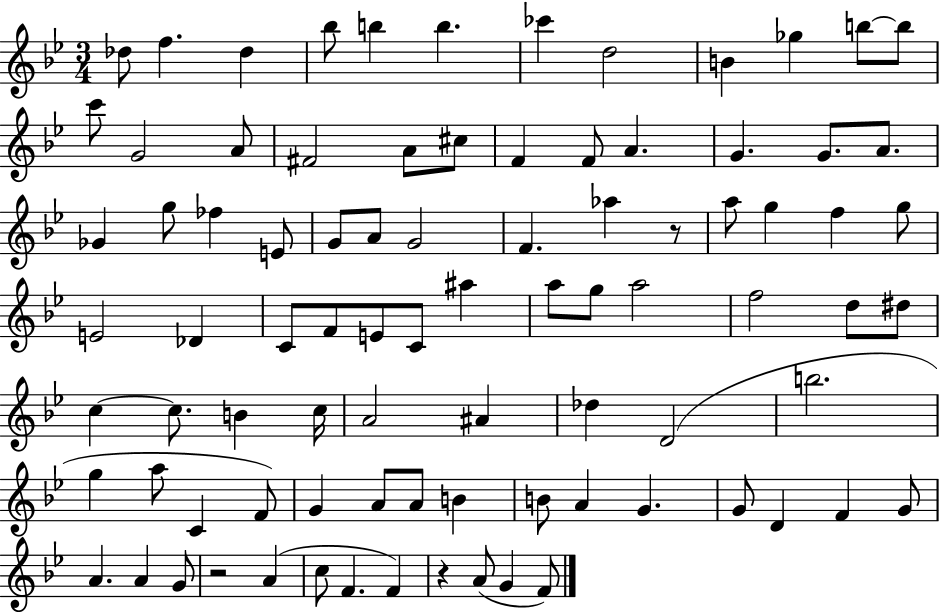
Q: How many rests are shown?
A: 3